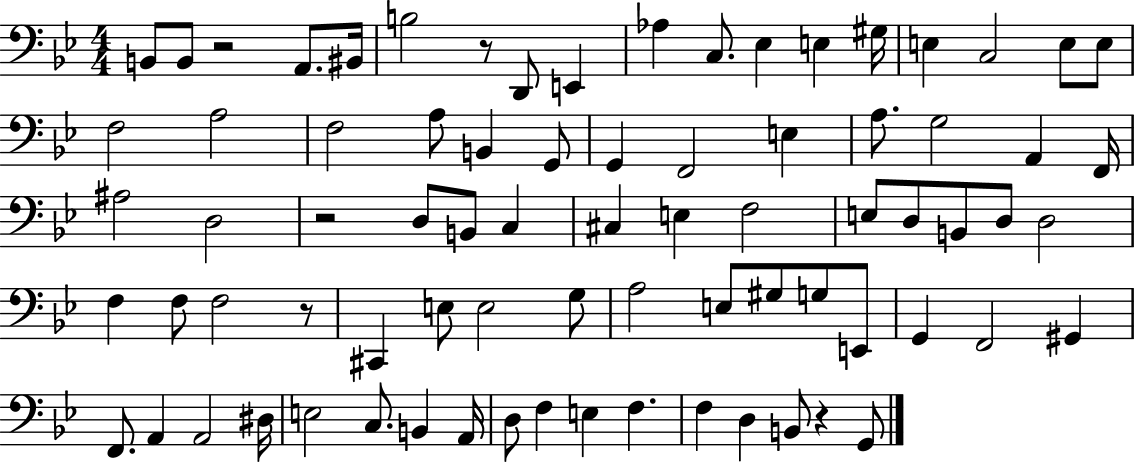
B2/e B2/e R/h A2/e. B#2/s B3/h R/e D2/e E2/q Ab3/q C3/e. Eb3/q E3/q G#3/s E3/q C3/h E3/e E3/e F3/h A3/h F3/h A3/e B2/q G2/e G2/q F2/h E3/q A3/e. G3/h A2/q F2/s A#3/h D3/h R/h D3/e B2/e C3/q C#3/q E3/q F3/h E3/e D3/e B2/e D3/e D3/h F3/q F3/e F3/h R/e C#2/q E3/e E3/h G3/e A3/h E3/e G#3/e G3/e E2/e G2/q F2/h G#2/q F2/e. A2/q A2/h D#3/s E3/h C3/e. B2/q A2/s D3/e F3/q E3/q F3/q. F3/q D3/q B2/e R/q G2/e